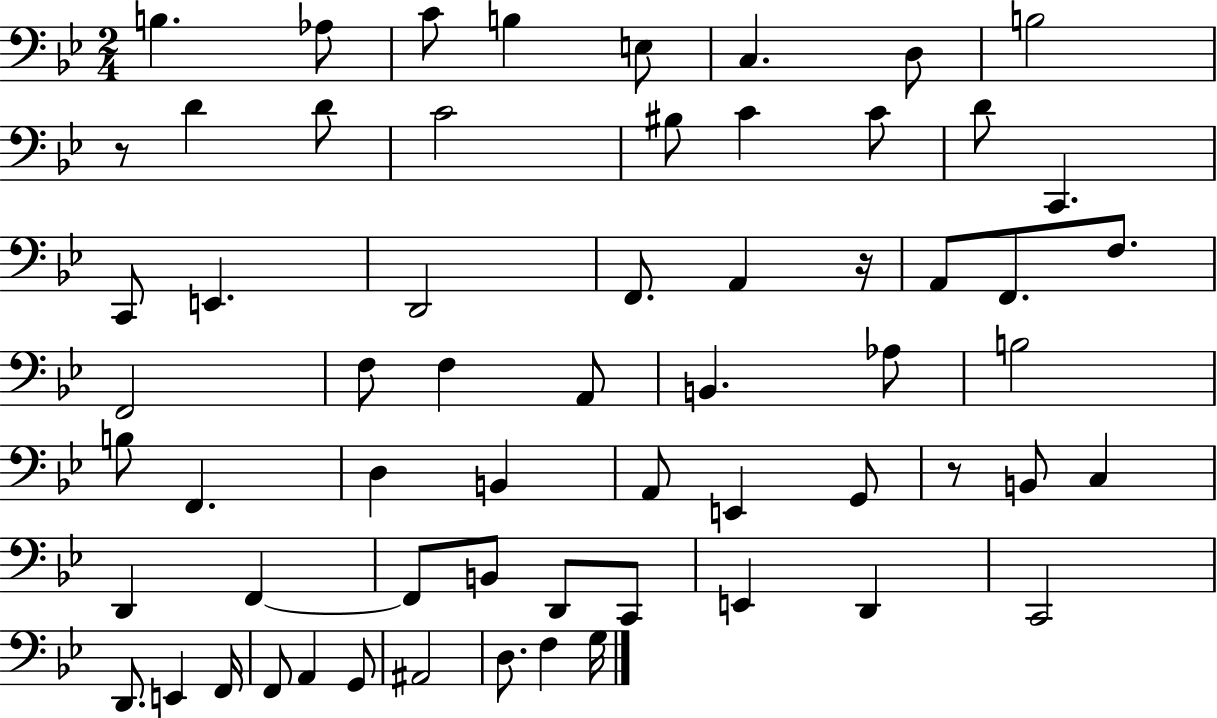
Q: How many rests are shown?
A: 3